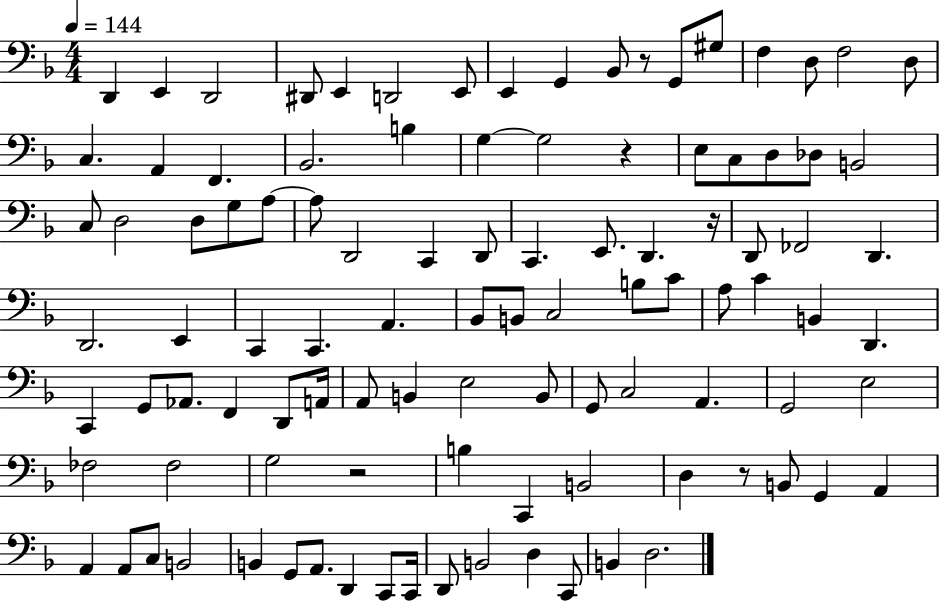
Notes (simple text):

D2/q E2/q D2/h D#2/e E2/q D2/h E2/e E2/q G2/q Bb2/e R/e G2/e G#3/e F3/q D3/e F3/h D3/e C3/q. A2/q F2/q. Bb2/h. B3/q G3/q G3/h R/q E3/e C3/e D3/e Db3/e B2/h C3/e D3/h D3/e G3/e A3/e A3/e D2/h C2/q D2/e C2/q. E2/e. D2/q. R/s D2/e Fb2/h D2/q. D2/h. E2/q C2/q C2/q. A2/q. Bb2/e B2/e C3/h B3/e C4/e A3/e C4/q B2/q D2/q. C2/q G2/e Ab2/e. F2/q D2/e A2/s A2/e B2/q E3/h B2/e G2/e C3/h A2/q. G2/h E3/h Fb3/h Fb3/h G3/h R/h B3/q C2/q B2/h D3/q R/e B2/e G2/q A2/q A2/q A2/e C3/e B2/h B2/q G2/e A2/e. D2/q C2/e C2/s D2/e B2/h D3/q C2/e B2/q D3/h.